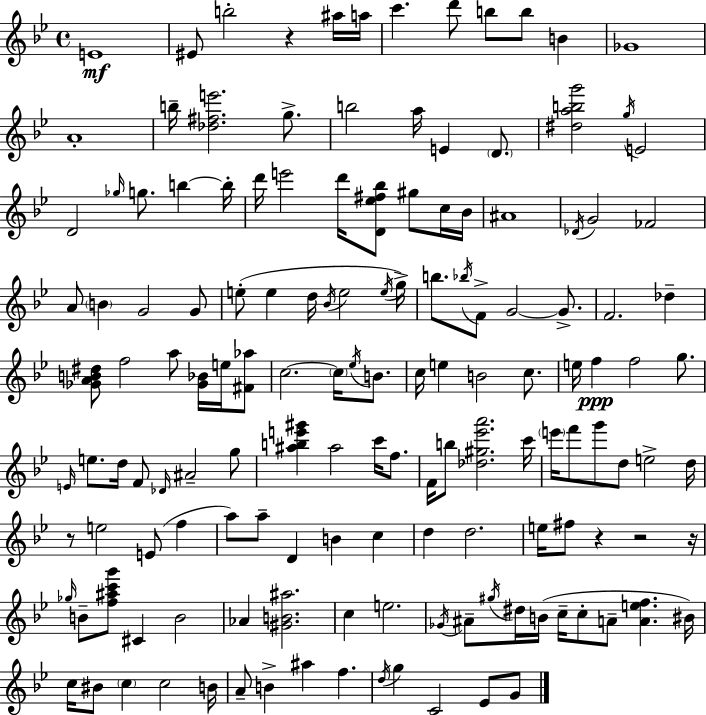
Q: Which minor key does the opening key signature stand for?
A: G minor